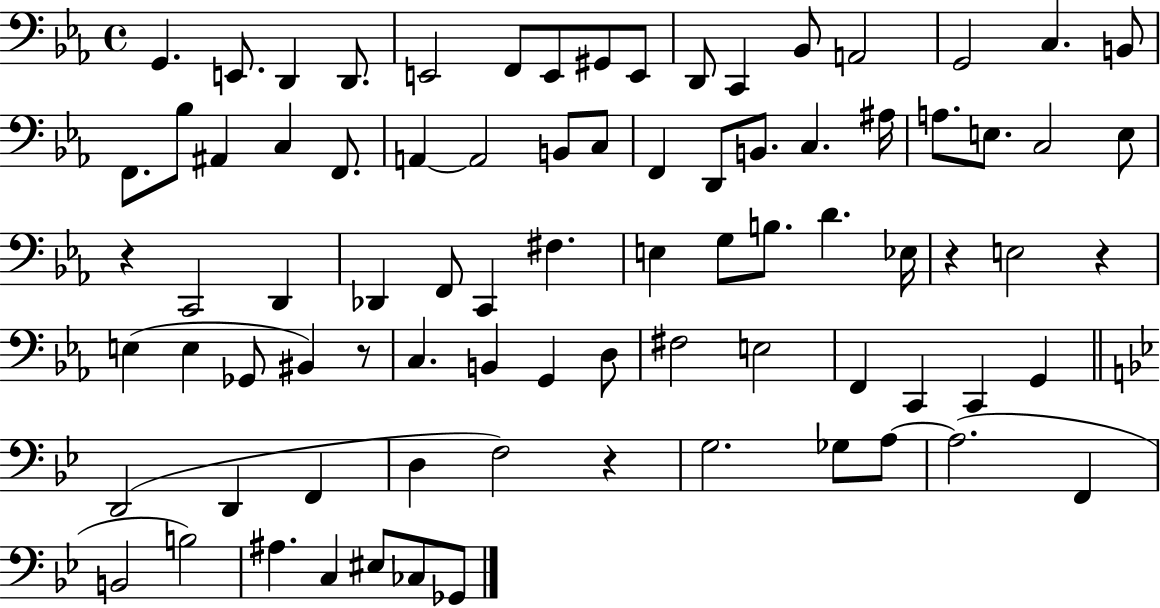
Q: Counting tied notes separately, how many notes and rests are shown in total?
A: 82